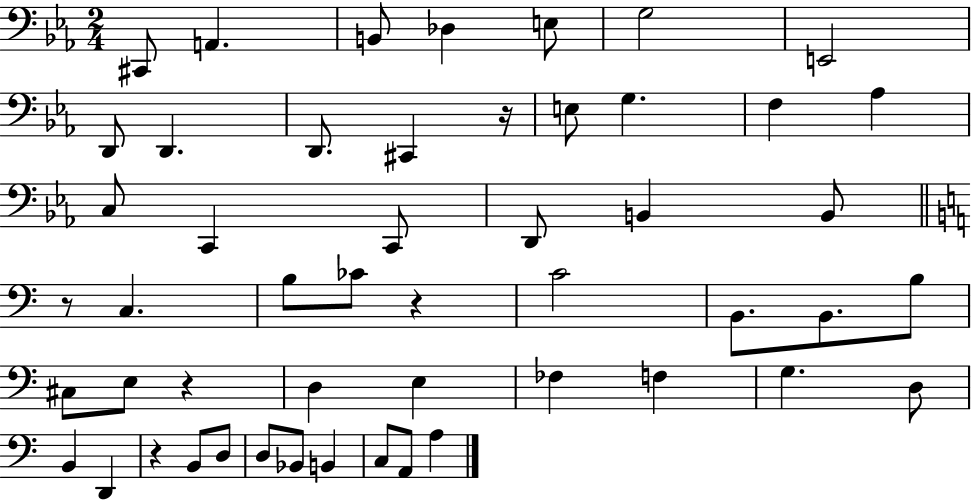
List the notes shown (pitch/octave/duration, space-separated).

C#2/e A2/q. B2/e Db3/q E3/e G3/h E2/h D2/e D2/q. D2/e. C#2/q R/s E3/e G3/q. F3/q Ab3/q C3/e C2/q C2/e D2/e B2/q B2/e R/e C3/q. B3/e Cb4/e R/q C4/h B2/e. B2/e. B3/e C#3/e E3/e R/q D3/q E3/q Fb3/q F3/q G3/q. D3/e B2/q D2/q R/q B2/e D3/e D3/e Bb2/e B2/q C3/e A2/e A3/q